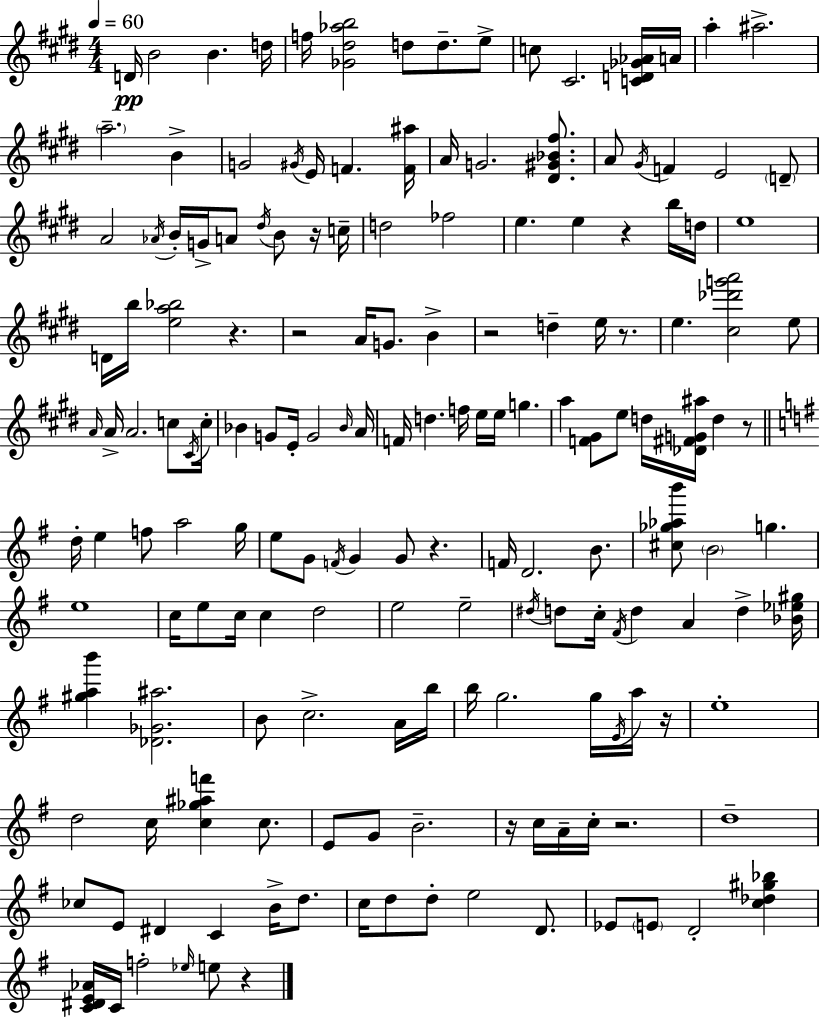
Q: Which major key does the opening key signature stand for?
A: E major